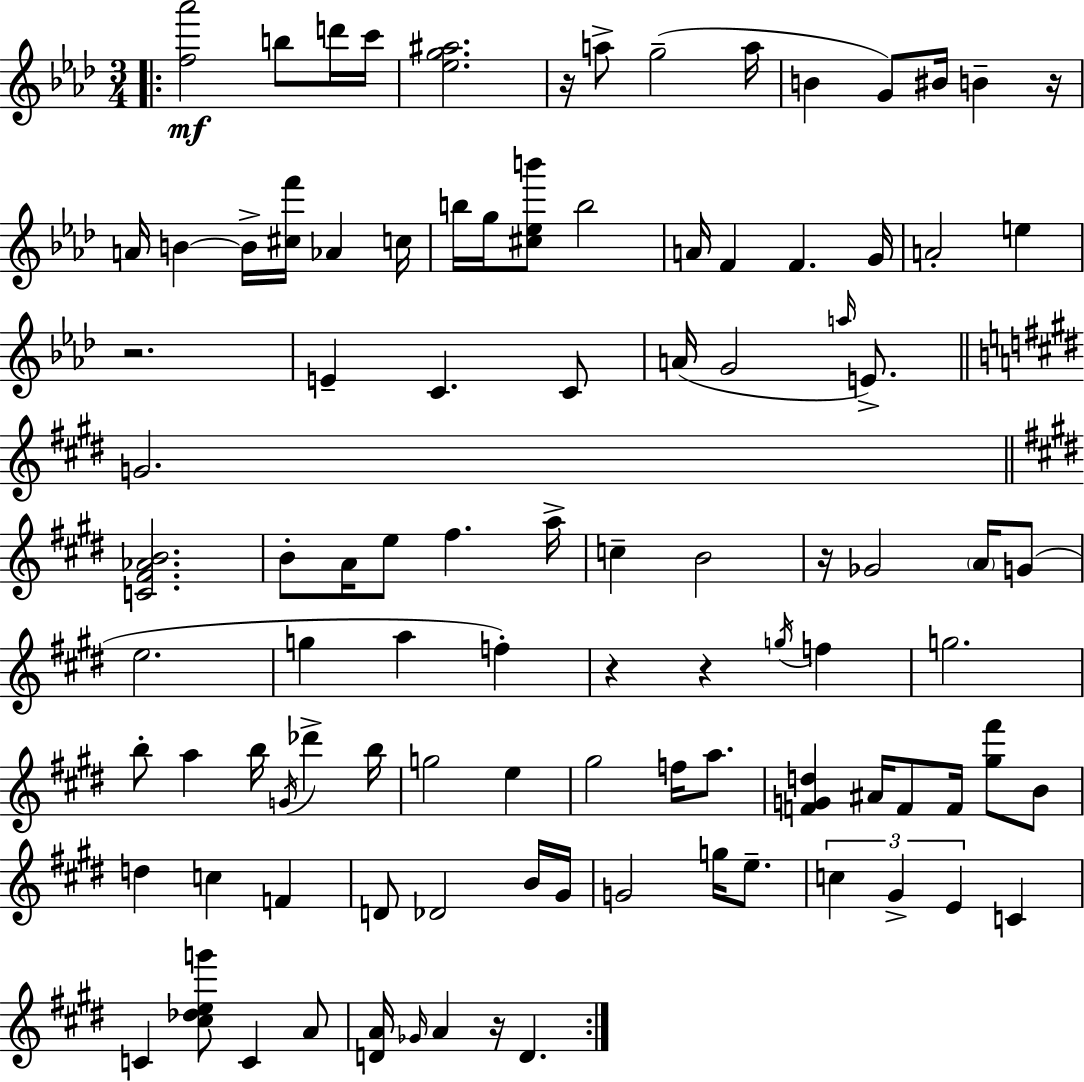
{
  \clef treble
  \numericTimeSignature
  \time 3/4
  \key aes \major
  \repeat volta 2 { \bar ".|:" <f'' aes'''>2\mf b''8 d'''16 c'''16 | <ees'' g'' ais''>2. | r16 a''8-> g''2--( a''16 | b'4 g'8) bis'16 b'4-- r16 | \break a'16 b'4~ b'16-> <cis'' f'''>16 aes'4 c''16 | b''16 g''16 <cis'' ees'' b'''>8 b''2 | a'16 f'4 f'4. g'16 | a'2-. e''4 | \break r2. | e'4-- c'4. c'8 | a'16( g'2 \grace { a''16 } e'8.->) | \bar "||" \break \key e \major g'2. | \bar "||" \break \key e \major <c' fis' aes' b'>2. | b'8-. a'16 e''8 fis''4. a''16-> | c''4-- b'2 | r16 ges'2 \parenthesize a'16 g'8( | \break e''2. | g''4 a''4 f''4-.) | r4 r4 \acciaccatura { g''16 } f''4 | g''2. | \break b''8-. a''4 b''16 \acciaccatura { g'16 } des'''4-> b''16 | g''2 e''4 | gis''2 f''16 a''8. | <f' g' d''>4 ais'16 f'8 f'16 <gis'' fis'''>8 b'8 | \break d''4 c''4 f'4 | d'8 des'2 b'16 gis'16 | g'2 g''16 e''8.-- | \tuplet 3/2 { c''4 gis'4-> e'4 } c'4 | \break c'4 <cis'' des'' e'' g'''>8 c'4 a'8 | <d' a'>16 \grace { ges'16 } a'4 r16 d'4. | }
}